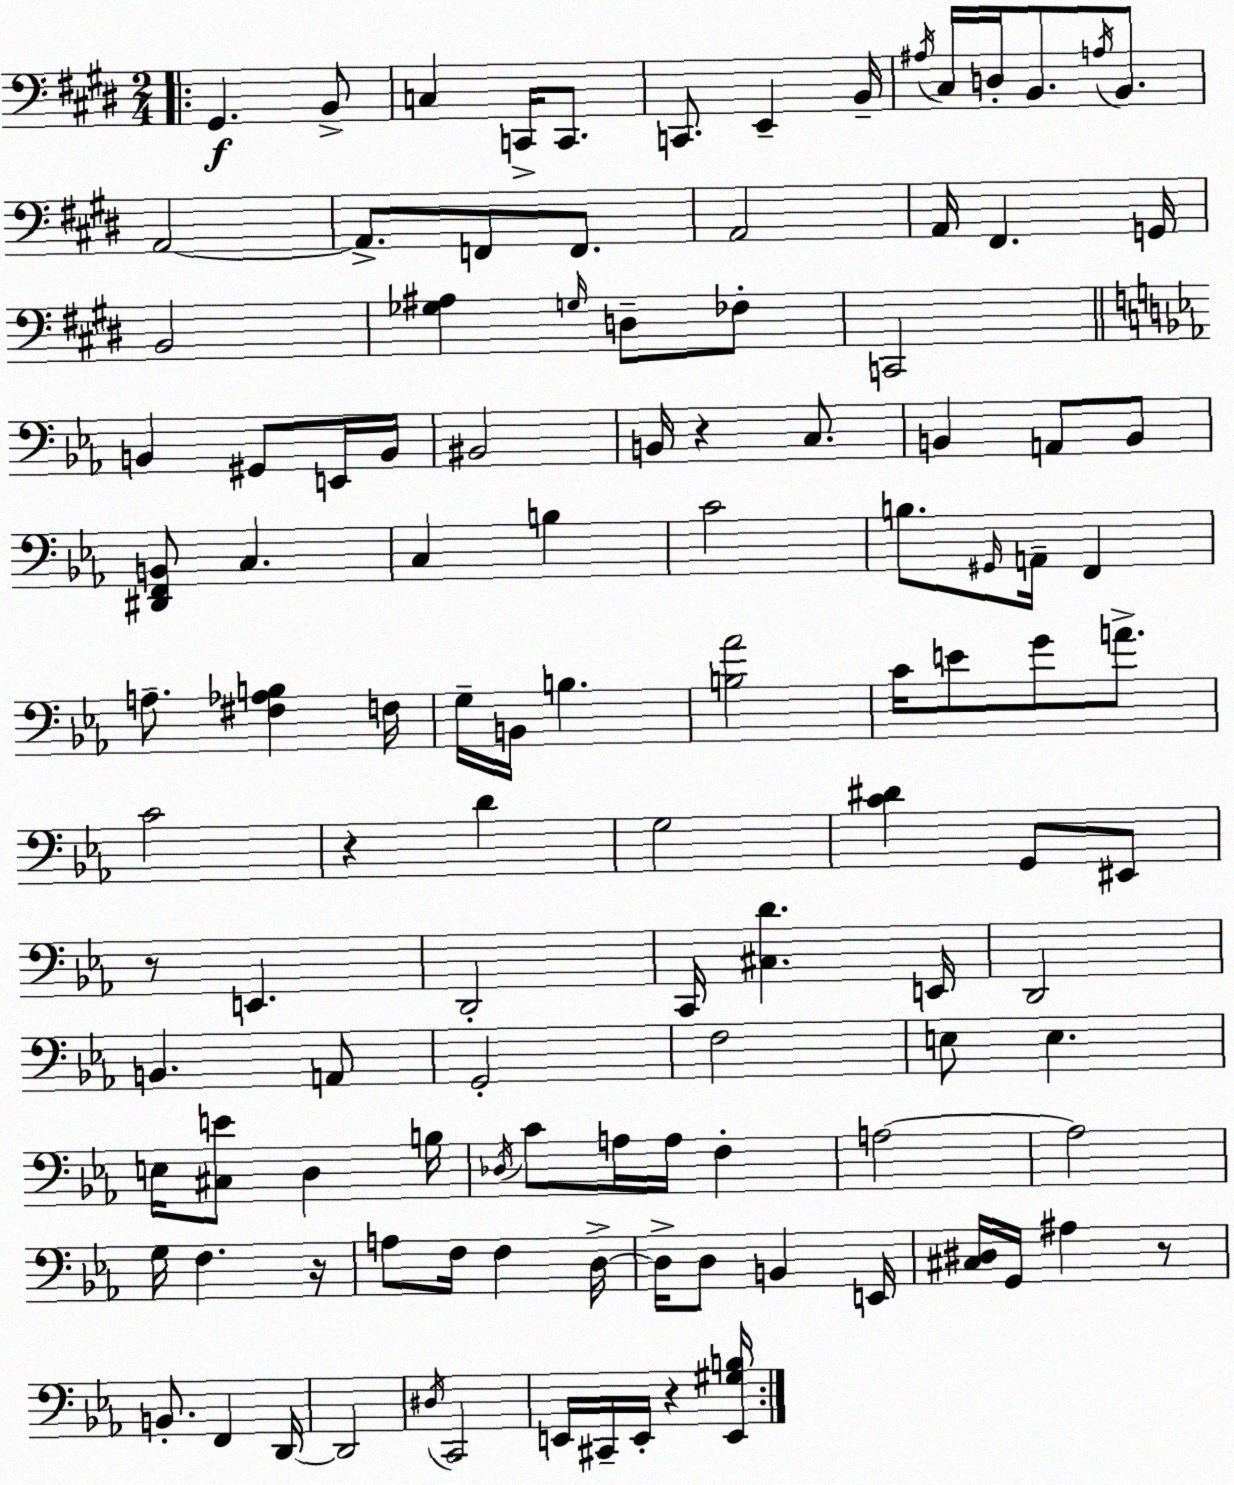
X:1
T:
M:2/4
L:1/8
K:E clef=bass
|: !f!G,,3 !accent!B,, | =C,2 !accent!=C,,/2 =C,,3/2 | =C,,3/2 !tenuto!E,,2 !tenuto!B,,/2 | {/^A,/2} C,/2 .=D,/2 B,,3/2 {/=A,/2} B,,3/2 |
A,,4- | !accent!A,,3/2 =F,, =F,,3/2 | A,,4 | A,,/2 F,,3 =G,,/2 |
B,,4 | [_G,^A,]2 {=G,/2} !tenuto!=D, ._F, | =C,,4 ||
K:Cm clef=bass
=B,,2 ^G,, =E,,/2 =B,,/2 | ^B,,4 | =B,,/2 z2 C,3/2 | =B,,2 =A,, =B,, |
[^D,,F,,=B,,] C,3 | C,2 =B,2 | C4 | =B,3/2 {^G,,/2} !tenuto!=A,,/2 F,,2 |
!tenuto!=A,3/2 [^F,_A,=B,]2 =F,/2 | !tenuto!G,/2 =B,,/2 =B,3 | [=B,A]4 | C/2 =E G !accent!=A3/2 |
C4 | z2 D2 | G,4 | [C^D]2 G,, ^E,, |
z =E,,3 | .D,,4 | C,,/2 [^C,D]3 =E,,/2 | D,,4 |
=B,,3 =A,, | .G,,4 | F,4 | =E, =E,3 |
=E,/2 [^C,=E] D,2 =B,/2 | {/_D,/2} C =A,/2 =A,/2 .F,2 | =A,4- | =A,4 |
G,/2 F,3 z/2 | =A, F,/2 F,2 !accent!D,/2- | !accent!D,/2 D, =B,,2 =E,,/2 | [^C,^D,]/2 G,,/2 ^A,2 z |
.=B,,3/2 F,,2 D,,/2- | D,,4 | {/^D,/2} C,,4 | =E,,/2 !tenuto!^C,,/2 .=E,,/2 z2 [=E,,^G,=B,]/2 :|